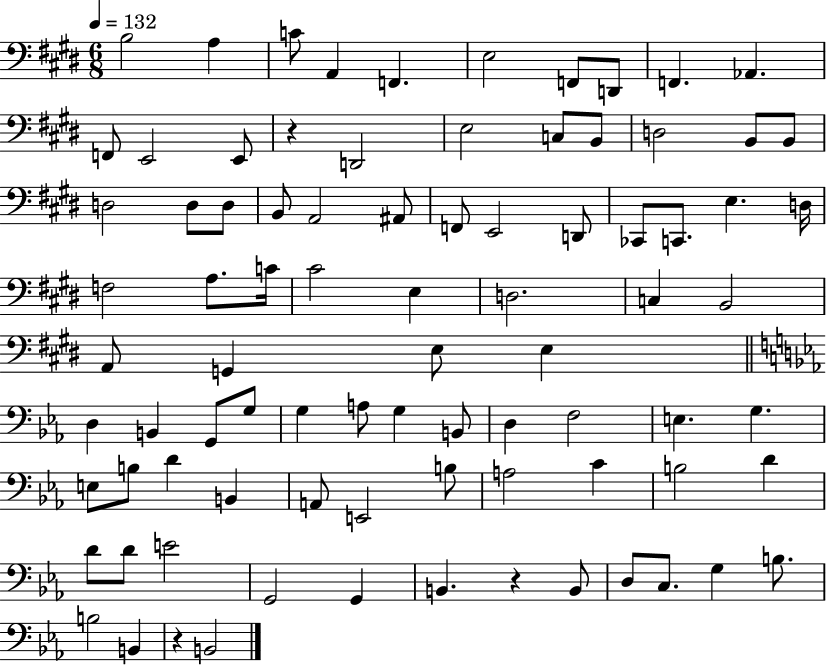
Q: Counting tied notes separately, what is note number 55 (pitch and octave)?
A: F3